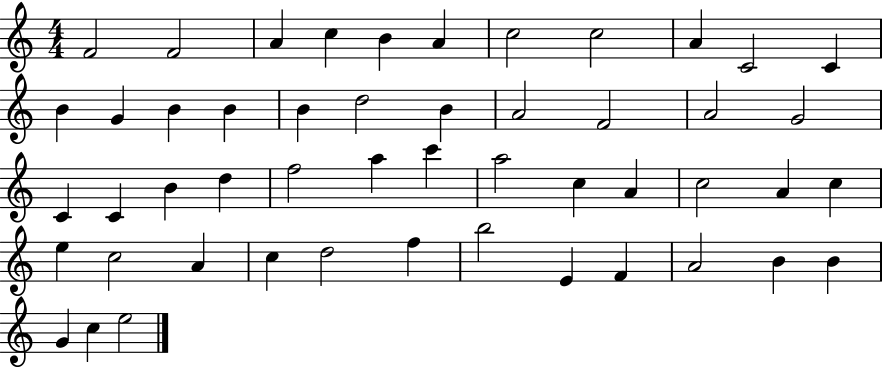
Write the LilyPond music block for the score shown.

{
  \clef treble
  \numericTimeSignature
  \time 4/4
  \key c \major
  f'2 f'2 | a'4 c''4 b'4 a'4 | c''2 c''2 | a'4 c'2 c'4 | \break b'4 g'4 b'4 b'4 | b'4 d''2 b'4 | a'2 f'2 | a'2 g'2 | \break c'4 c'4 b'4 d''4 | f''2 a''4 c'''4 | a''2 c''4 a'4 | c''2 a'4 c''4 | \break e''4 c''2 a'4 | c''4 d''2 f''4 | b''2 e'4 f'4 | a'2 b'4 b'4 | \break g'4 c''4 e''2 | \bar "|."
}